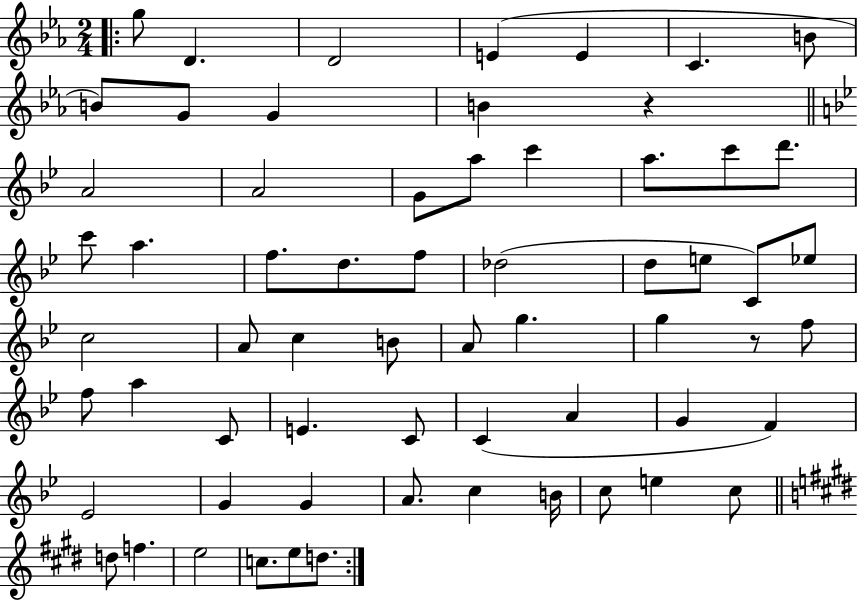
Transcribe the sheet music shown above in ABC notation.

X:1
T:
M:2/4
L:1/8
K:Eb
|: g D3 | D4 | (=E2 =E2 | C3 =B |
=B) G G2 | =B2 z2 ||
K:Gm
A4 | A4 | G a c'2 | a3/2 c' d'3/2 |
c' a3 | f3/2 d3/2 f | (_d4 | d =e C) _e |
c4 | A c2 =B | A g3 | g2 z f |
f a2 C | =E3 C | (C2 A2 | G2 F2) |
E4 | G2 G2 | A3/2 c2 =B/2 | c =e2 c ||
K:E
=d =f3 | e4 | =c3/2 e =d3/2 :|